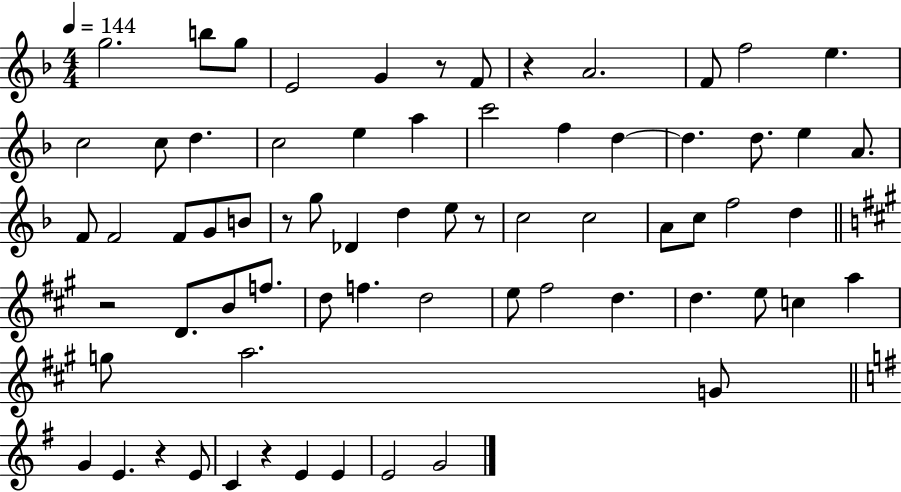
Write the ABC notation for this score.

X:1
T:
M:4/4
L:1/8
Q:1/4=144
K:F
g6 =b g | E4 G2 z F | z2 A6 | F f4 e3 |
c4 c d3 | c4 e2 a2 | c'4 f2 d2- | d3 d3/2 e2 A3/2 |
F F4 F G =B | z g _D2 =d2 e z | c4 c4 | A c f4 d2 ||
K:A
z4 D3/2 B =f3/2 | d =f3 d4 | e f4 d3 | d3 e =c2 a2 |
=g a6 =G ||
K:G
G2 E3 z2 E | C2 z2 E2 E2 | E4 G4 |]